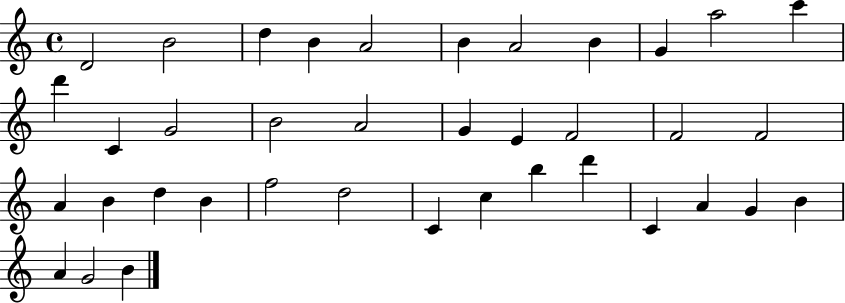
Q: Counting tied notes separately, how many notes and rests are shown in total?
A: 38